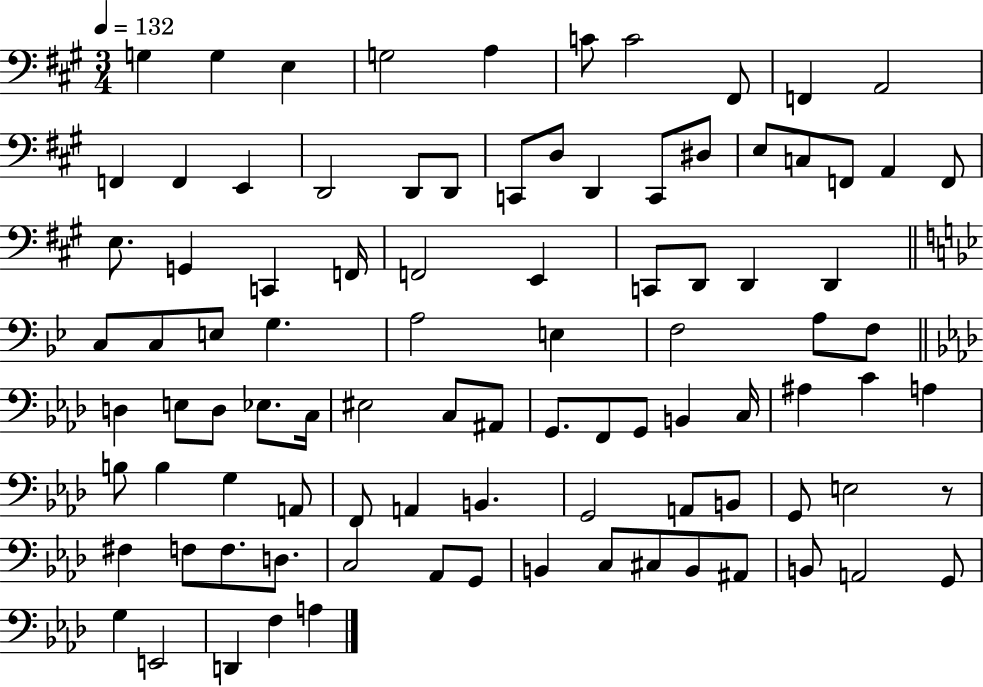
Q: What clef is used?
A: bass